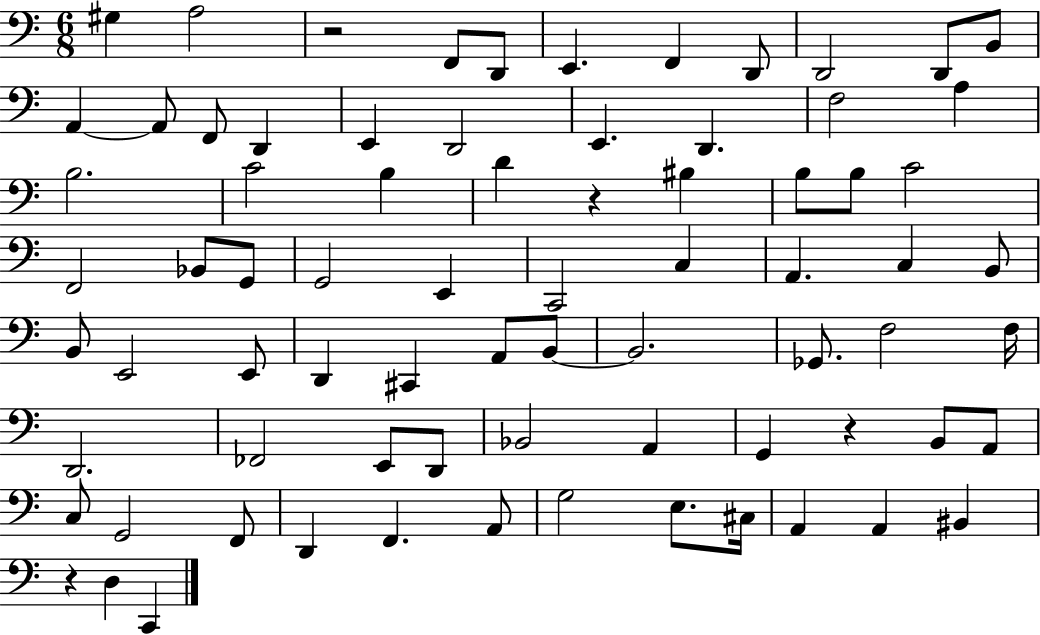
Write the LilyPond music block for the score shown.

{
  \clef bass
  \numericTimeSignature
  \time 6/8
  \key c \major
  gis4 a2 | r2 f,8 d,8 | e,4. f,4 d,8 | d,2 d,8 b,8 | \break a,4~ a,8 f,8 d,4 | e,4 d,2 | e,4. d,4. | f2 a4 | \break b2. | c'2 b4 | d'4 r4 bis4 | b8 b8 c'2 | \break f,2 bes,8 g,8 | g,2 e,4 | c,2 c4 | a,4. c4 b,8 | \break b,8 e,2 e,8 | d,4 cis,4 a,8 b,8~ | b,2. | ges,8. f2 f16 | \break d,2. | fes,2 e,8 d,8 | bes,2 a,4 | g,4 r4 b,8 a,8 | \break c8 g,2 f,8 | d,4 f,4. a,8 | g2 e8. cis16 | a,4 a,4 bis,4 | \break r4 d4 c,4 | \bar "|."
}